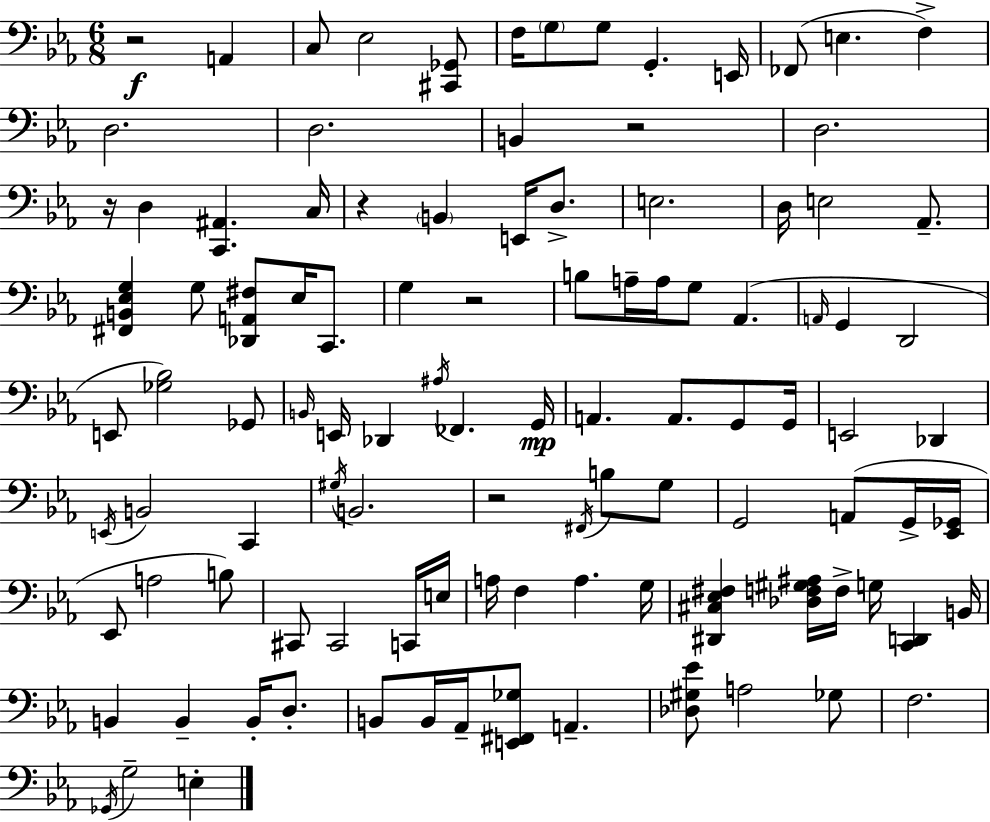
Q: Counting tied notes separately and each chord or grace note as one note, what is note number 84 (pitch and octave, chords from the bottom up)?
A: B2